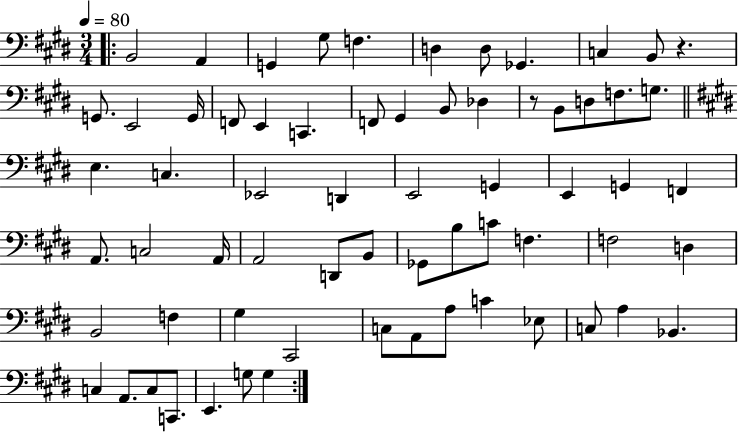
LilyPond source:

{
  \clef bass
  \numericTimeSignature
  \time 3/4
  \key e \major
  \tempo 4 = 80
  \repeat volta 2 { \bar ".|:" b,2 a,4 | g,4 gis8 f4. | d4 d8 ges,4. | c4 b,8 r4. | \break g,8. e,2 g,16 | f,8 e,4 c,4. | f,8 gis,4 b,8 des4 | r8 b,8 d8 f8. g8. | \break \bar "||" \break \key e \major e4. c4. | ees,2 d,4 | e,2 g,4 | e,4 g,4 f,4 | \break a,8. c2 a,16 | a,2 d,8 b,8 | ges,8 b8 c'8 f4. | f2 d4 | \break b,2 f4 | gis4 cis,2 | c8 a,8 a8 c'4 ees8 | c8 a4 bes,4. | \break c4 a,8. c8 c,8. | e,4. g8 g4 | }
}